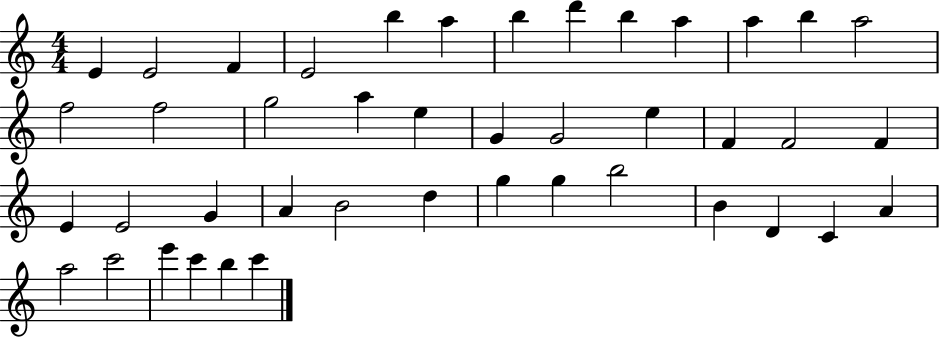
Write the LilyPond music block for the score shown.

{
  \clef treble
  \numericTimeSignature
  \time 4/4
  \key c \major
  e'4 e'2 f'4 | e'2 b''4 a''4 | b''4 d'''4 b''4 a''4 | a''4 b''4 a''2 | \break f''2 f''2 | g''2 a''4 e''4 | g'4 g'2 e''4 | f'4 f'2 f'4 | \break e'4 e'2 g'4 | a'4 b'2 d''4 | g''4 g''4 b''2 | b'4 d'4 c'4 a'4 | \break a''2 c'''2 | e'''4 c'''4 b''4 c'''4 | \bar "|."
}